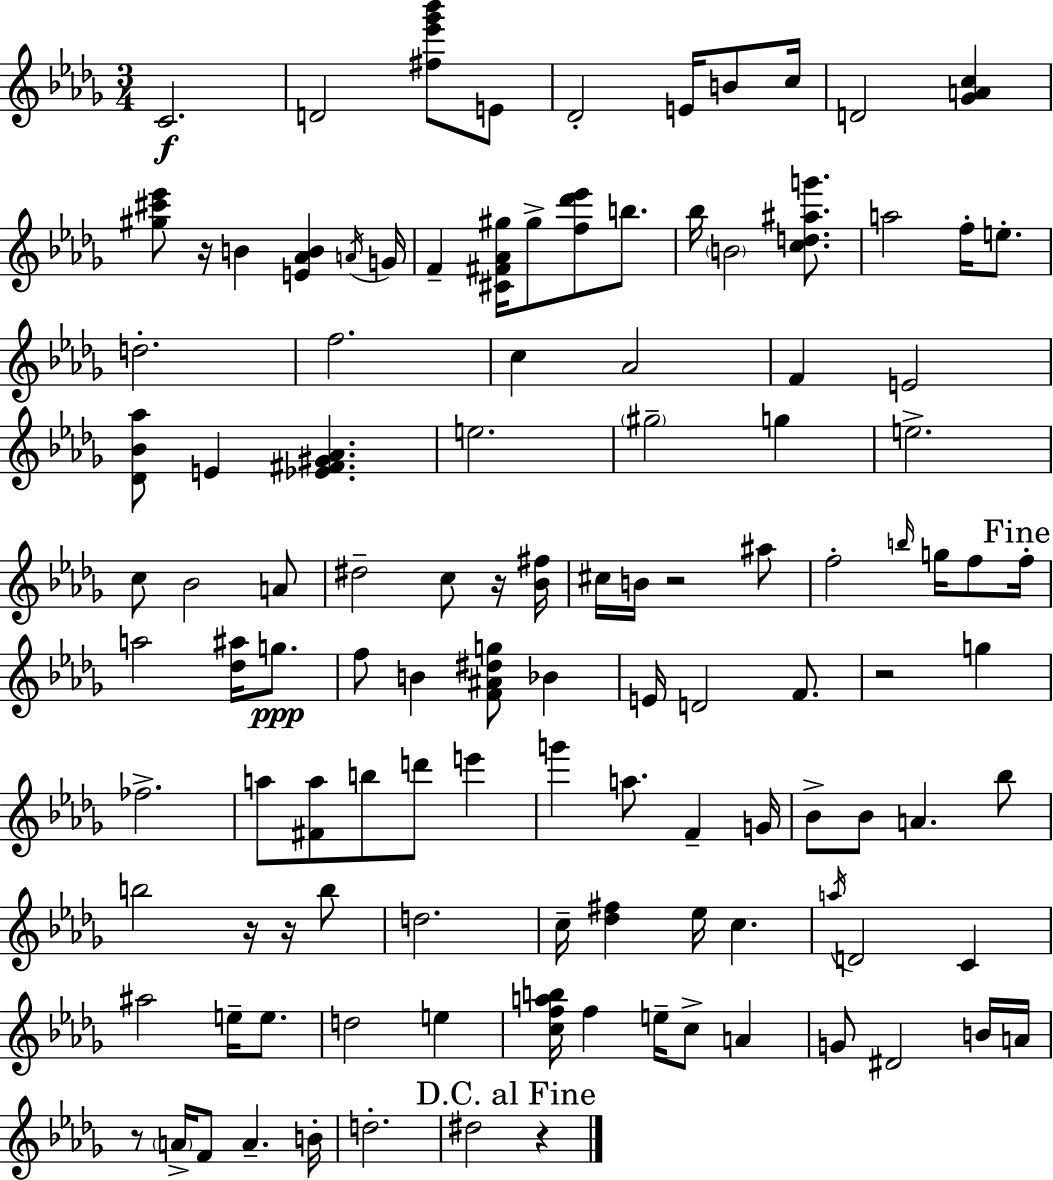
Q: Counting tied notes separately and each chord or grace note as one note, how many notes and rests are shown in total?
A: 116